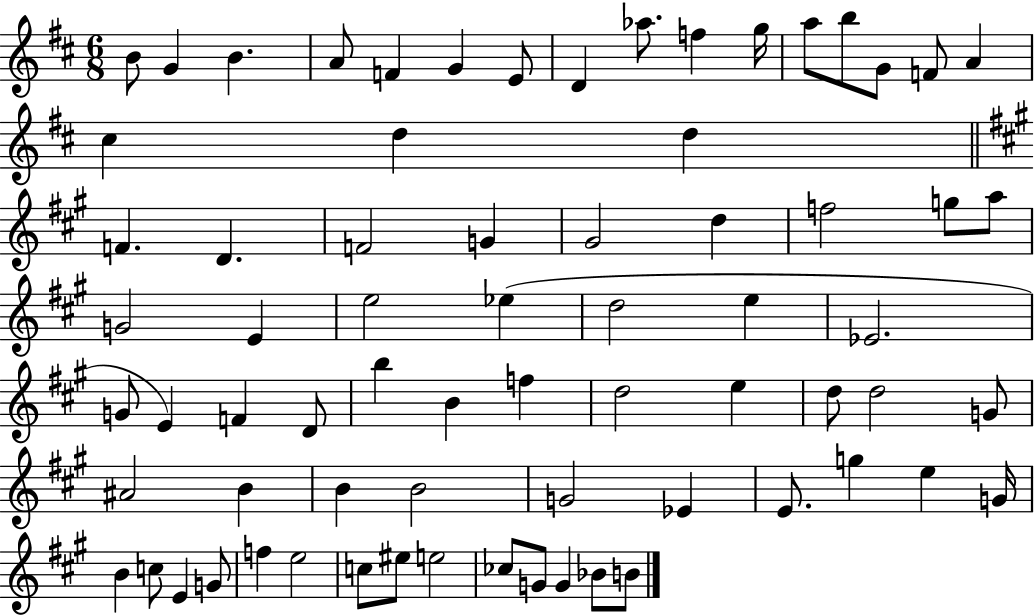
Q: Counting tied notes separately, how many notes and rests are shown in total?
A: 71